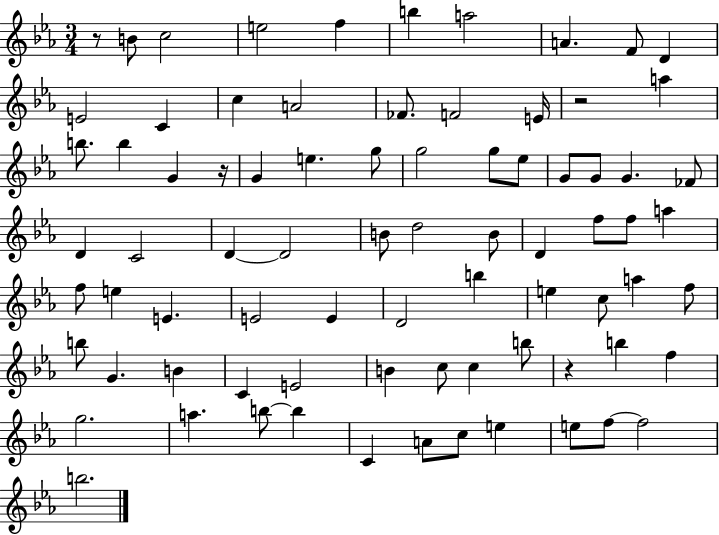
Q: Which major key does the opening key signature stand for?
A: Eb major